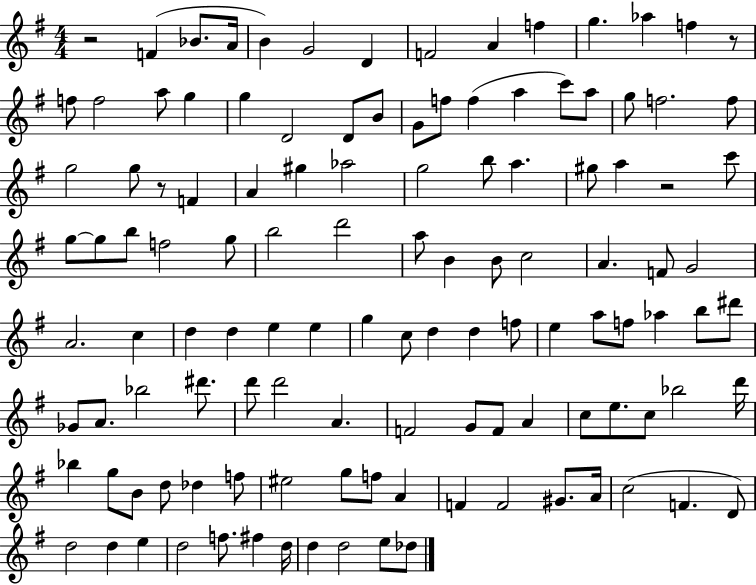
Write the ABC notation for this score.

X:1
T:
M:4/4
L:1/8
K:G
z4 (=F2 _B3/2 A/2 | B2) G4 D2 | =F4 A2 =f2 | g3 _a2 =f2 z |
=f =f4 a g2 | g2 D4 D B | G =f (=f2 a2 c') a | g =f6 =f |
g4 g z =F2 | A2 ^g2 _a4 | g4 b a3 | ^g a2 z4 c' |
g- g b =f4 g | b4 d'4 | a B2 B c4 | A3 =F G4 |
A6 c2 | d2 d2 e2 e2 | g2 c d2 d2 =f | e2 a =f _a2 b ^d' |
_G A3/2 _b4 ^d'3/2 | d' d'4 A3 | =F4 G =F A2 | c e3/2 c _b4 d'/2 |
_b2 g =B d _d2 =f | ^e4 g =f A2 | =F2 =F4 ^G3/2 A/2 | (c4 =F3 D) |
d4 d2 e2 | d4 =f3/2 ^f2 d/2 | d2 d4 e _d |]